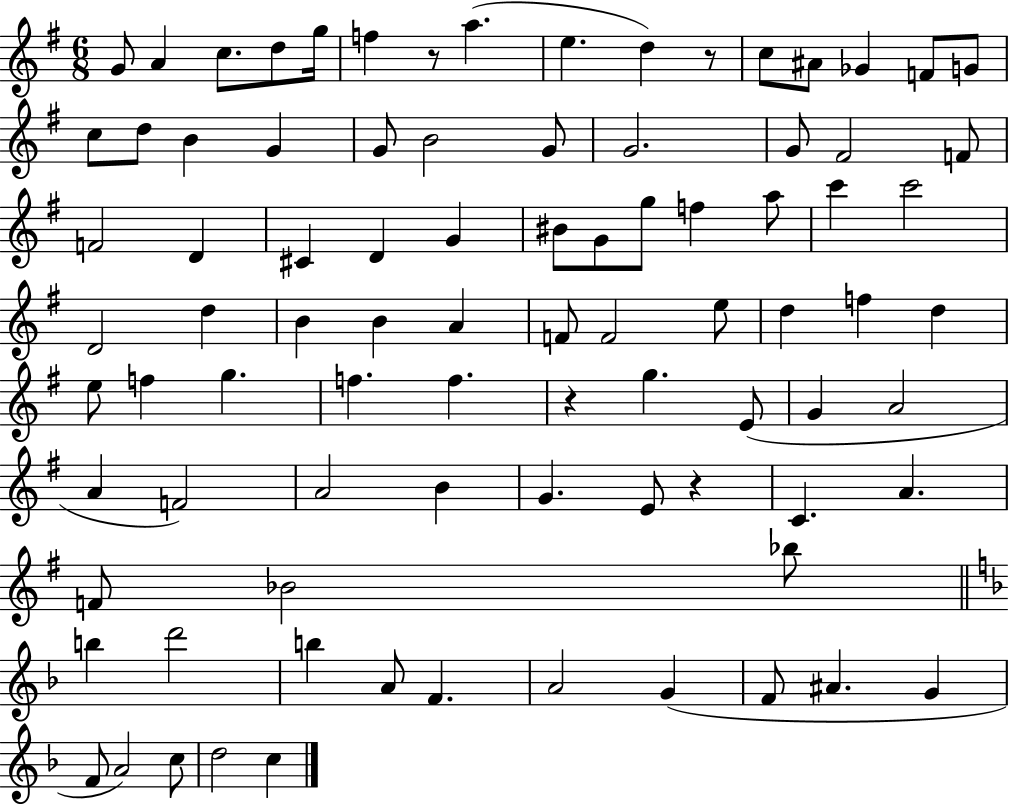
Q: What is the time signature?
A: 6/8